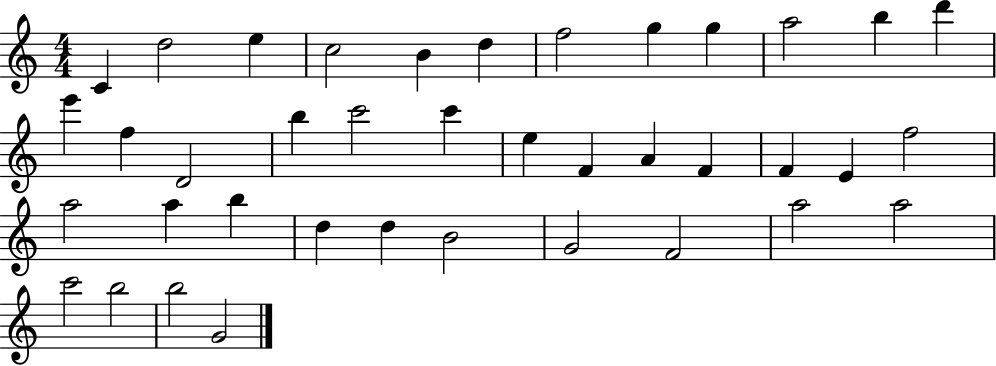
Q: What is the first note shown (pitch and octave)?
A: C4